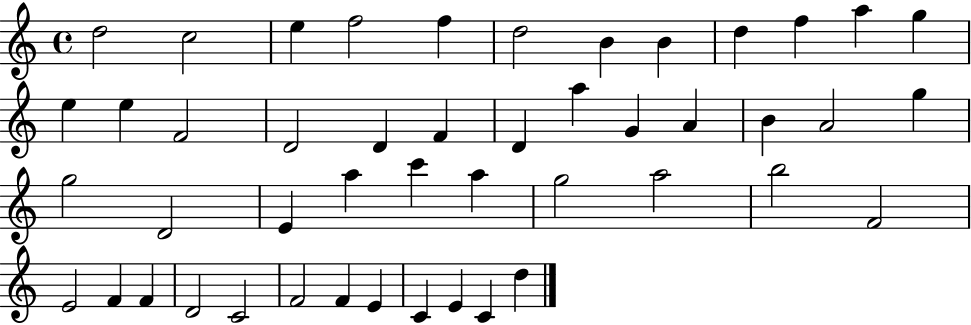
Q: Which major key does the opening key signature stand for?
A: C major